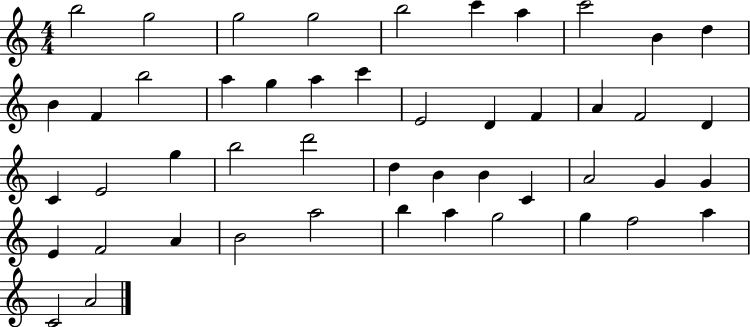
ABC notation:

X:1
T:
M:4/4
L:1/8
K:C
b4 g4 | g4 g4 | b4 c'2 a2 | c'4 B2 d2 |
B2 F2 b4 | a2 g2 a2 c'2 | E4 D2 F2 | A2 F4 D2 |
C2 E4 g2 | b4 d'4 | d2 B2 B2 C2 | A4 G2 G2 |
E2 F4 A2 | B4 a4 | b2 a2 g4 | g2 f4 a2 |
C4 A4 |]